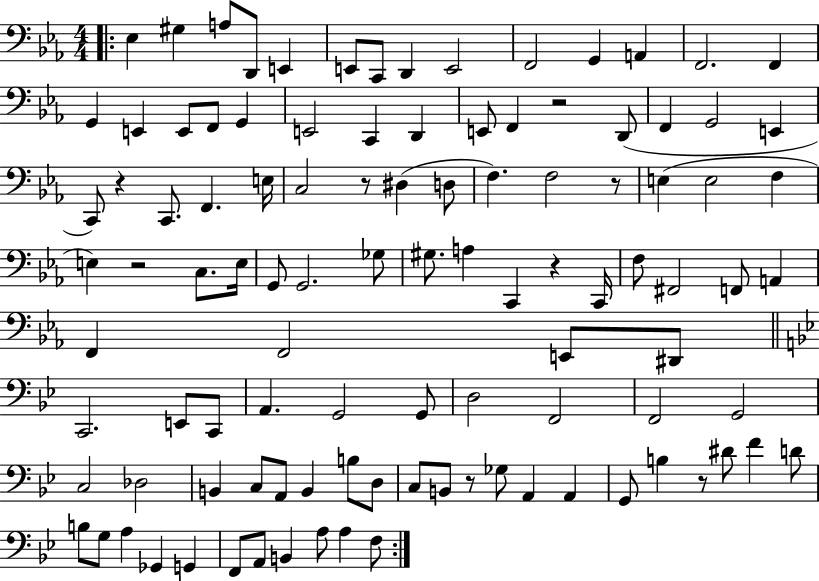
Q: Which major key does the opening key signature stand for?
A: Eb major